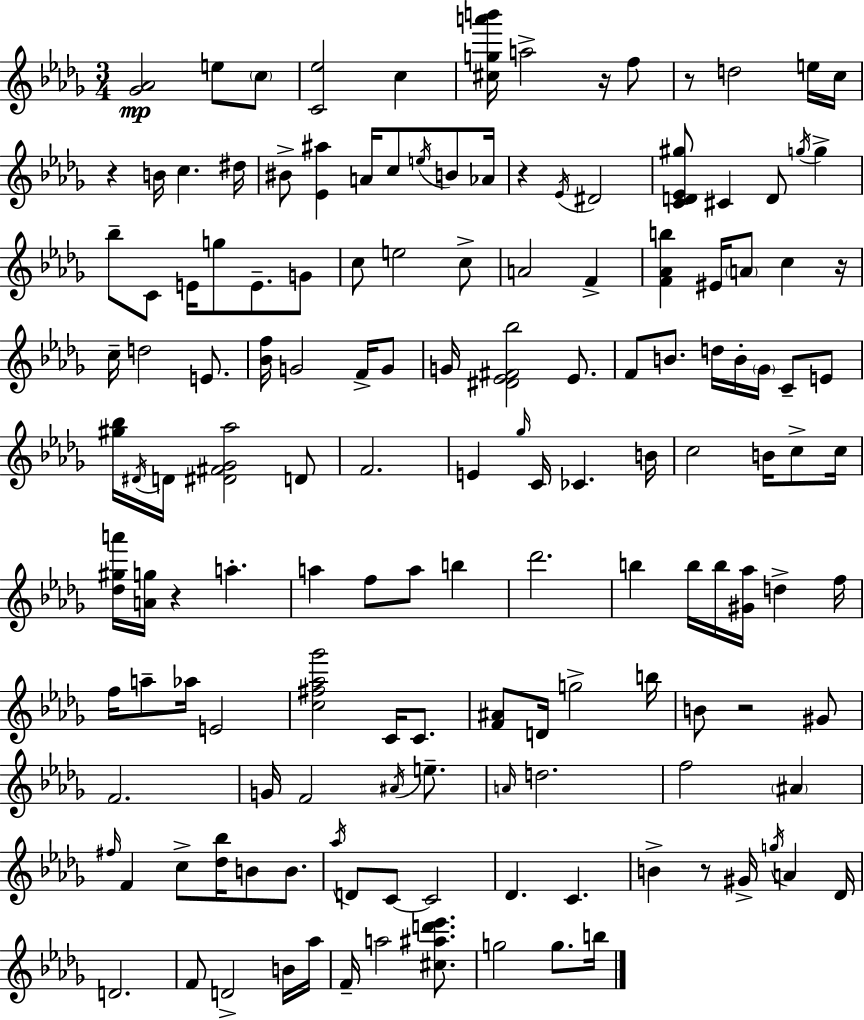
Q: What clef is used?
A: treble